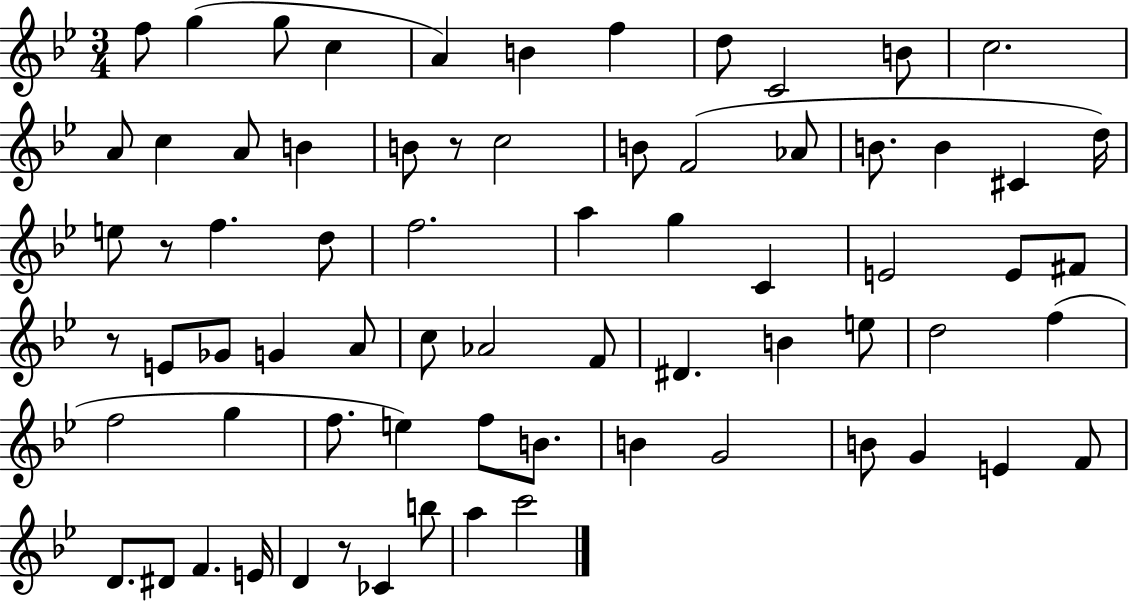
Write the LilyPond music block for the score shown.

{
  \clef treble
  \numericTimeSignature
  \time 3/4
  \key bes \major
  f''8 g''4( g''8 c''4 | a'4) b'4 f''4 | d''8 c'2 b'8 | c''2. | \break a'8 c''4 a'8 b'4 | b'8 r8 c''2 | b'8 f'2( aes'8 | b'8. b'4 cis'4 d''16) | \break e''8 r8 f''4. d''8 | f''2. | a''4 g''4 c'4 | e'2 e'8 fis'8 | \break r8 e'8 ges'8 g'4 a'8 | c''8 aes'2 f'8 | dis'4. b'4 e''8 | d''2 f''4( | \break f''2 g''4 | f''8. e''4) f''8 b'8. | b'4 g'2 | b'8 g'4 e'4 f'8 | \break d'8. dis'8 f'4. e'16 | d'4 r8 ces'4 b''8 | a''4 c'''2 | \bar "|."
}